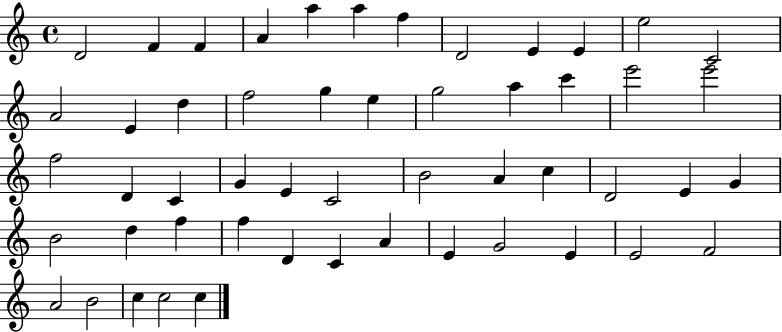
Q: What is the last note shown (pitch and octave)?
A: C5